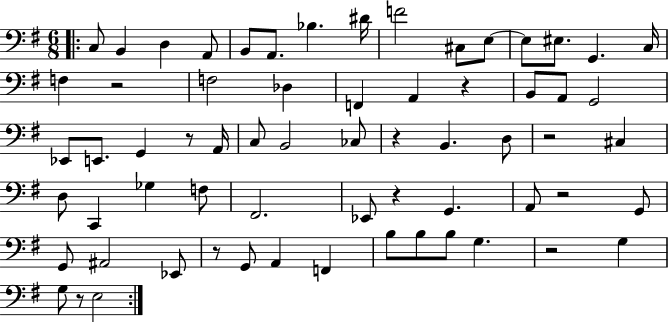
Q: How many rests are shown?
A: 10